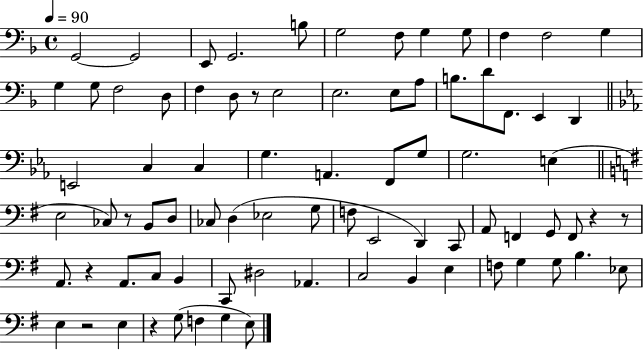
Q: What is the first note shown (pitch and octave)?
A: G2